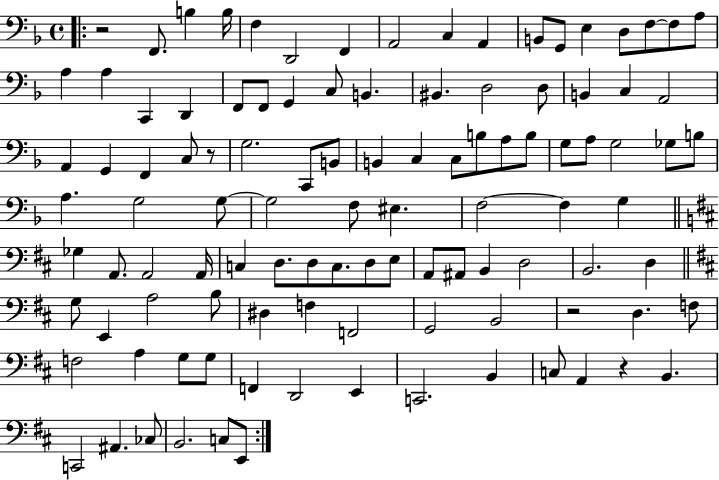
{
  \clef bass
  \time 4/4
  \defaultTimeSignature
  \key f \major
  \repeat volta 2 { \bar ".|:" r2 f,8. b4 b16 | f4 d,2 f,4 | a,2 c4 a,4 | b,8 g,8 e4 d8 f8~ f8 a8 | \break a4 a4 c,4 d,4 | f,8 f,8 g,4 c8 b,4. | bis,4. d2 d8 | b,4 c4 a,2 | \break a,4 g,4 f,4 c8 r8 | g2. c,8 b,8 | b,4 c4 c8 b8 a8 b8 | g8 a8 g2 ges8 b8 | \break a4. g2 g8~ | g2 f8 eis4. | f2~ f4 g4 | \bar "||" \break \key d \major ges4 a,8. a,2 a,16 | c4 d8. d8 c8. d8 e8 | a,8 ais,8 b,4 d2 | b,2. d4 | \break \bar "||" \break \key d \major g8 e,4 a2 b8 | dis4 f4 f,2 | g,2 b,2 | r2 d4. f8 | \break f2 a4 g8 g8 | f,4 d,2 e,4 | c,2. b,4 | c8 a,4 r4 b,4. | \break c,2 ais,4. ces8 | b,2. c8 e,8 | }
}